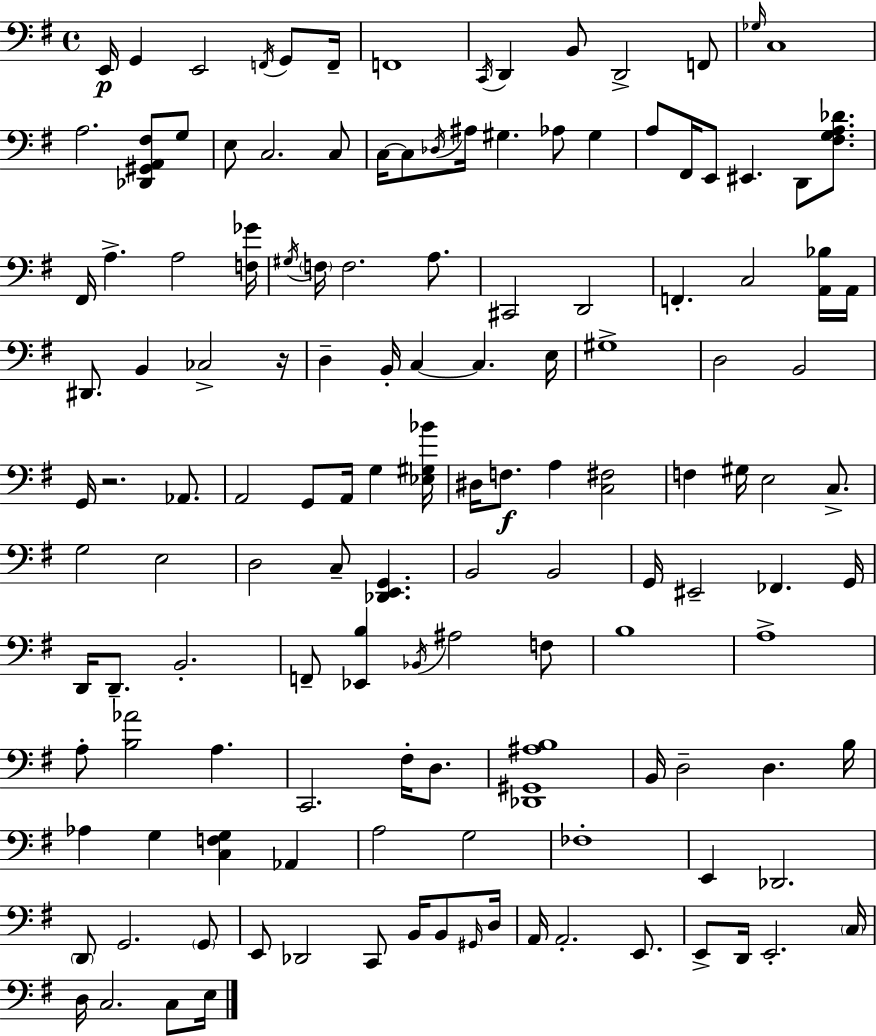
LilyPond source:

{
  \clef bass
  \time 4/4
  \defaultTimeSignature
  \key g \major
  e,16\p g,4 e,2 \acciaccatura { f,16 } g,8 f,16-- | f,1 | \acciaccatura { c,16 } d,4 b,8 d,2-> f,8 | \grace { ges16 } c1 | \break a2. <des, gis, a, fis>8 g8 | e8 c2. c8 | c16~ c8 \acciaccatura { des16 } ais16 gis4. aes8 gis4 | a8 fis,16 e,8 eis,4. d,8 <fis g a des'>8. | \break fis,16 a4.-> a2 <f ges'>16 | \acciaccatura { gis16 } \parenthesize f16 f2. a8. | cis,2 d,2 | f,4.-. c2 <a, bes>16 a,16 | \break dis,8. b,4 ces2-> r16 | d4-- b,16-. c4~ c4. e16 | gis1-> | d2 b,2 | \break g,16 r2. aes,8. | a,2 g,8 a,16 g4 <ees gis bes'>16 | dis16 f8.\f a4 <c fis>2 | f4 gis16 e2 c8.-> | \break g2 e2 | d2 c8-- <des, e, g,>4. | b,2 b,2 | g,16 eis,2-- fes,4. g,16 | \break d,16 d,8.-- b,2.-. | f,8-- <ees, b>4 \acciaccatura { bes,16 } ais2 f8 | b1 | a1-> | \break a8-. <b aes'>2 a4. | c,2. fis16-. d8. | <des, gis, ais b>1 | b,16 d2-- d4. b16 | \break aes4 g4 <c f g>4 aes,4 | a2 g2 | fes1-. | e,4 des,2. | \break \parenthesize d,8 g,2. \parenthesize g,8 | e,8 des,2 c,8 b,16 b,8 \grace { gis,16 } d16 | a,16 a,2.-. e,8. | e,8-> d,16 e,2.-. \parenthesize c16 | \break d16 c2. c8 e16 | \bar "|."
}